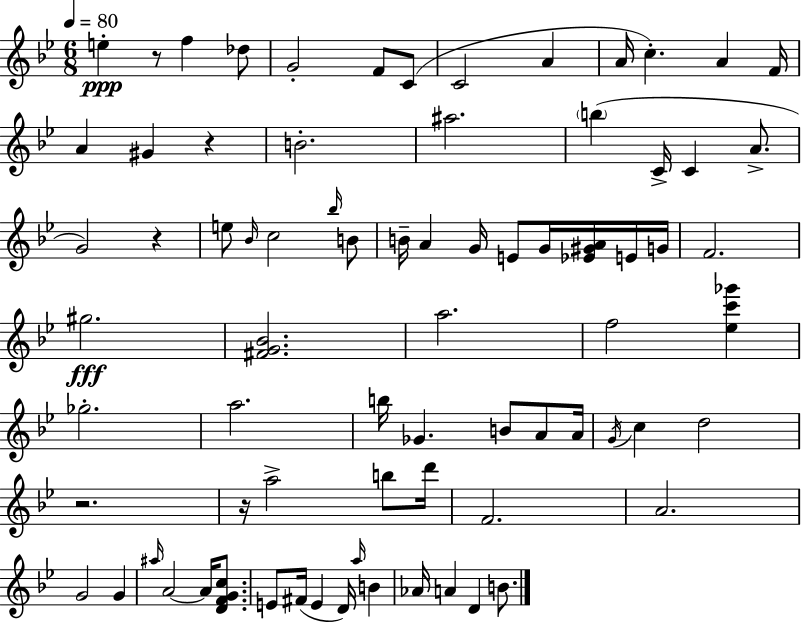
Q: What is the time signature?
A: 6/8